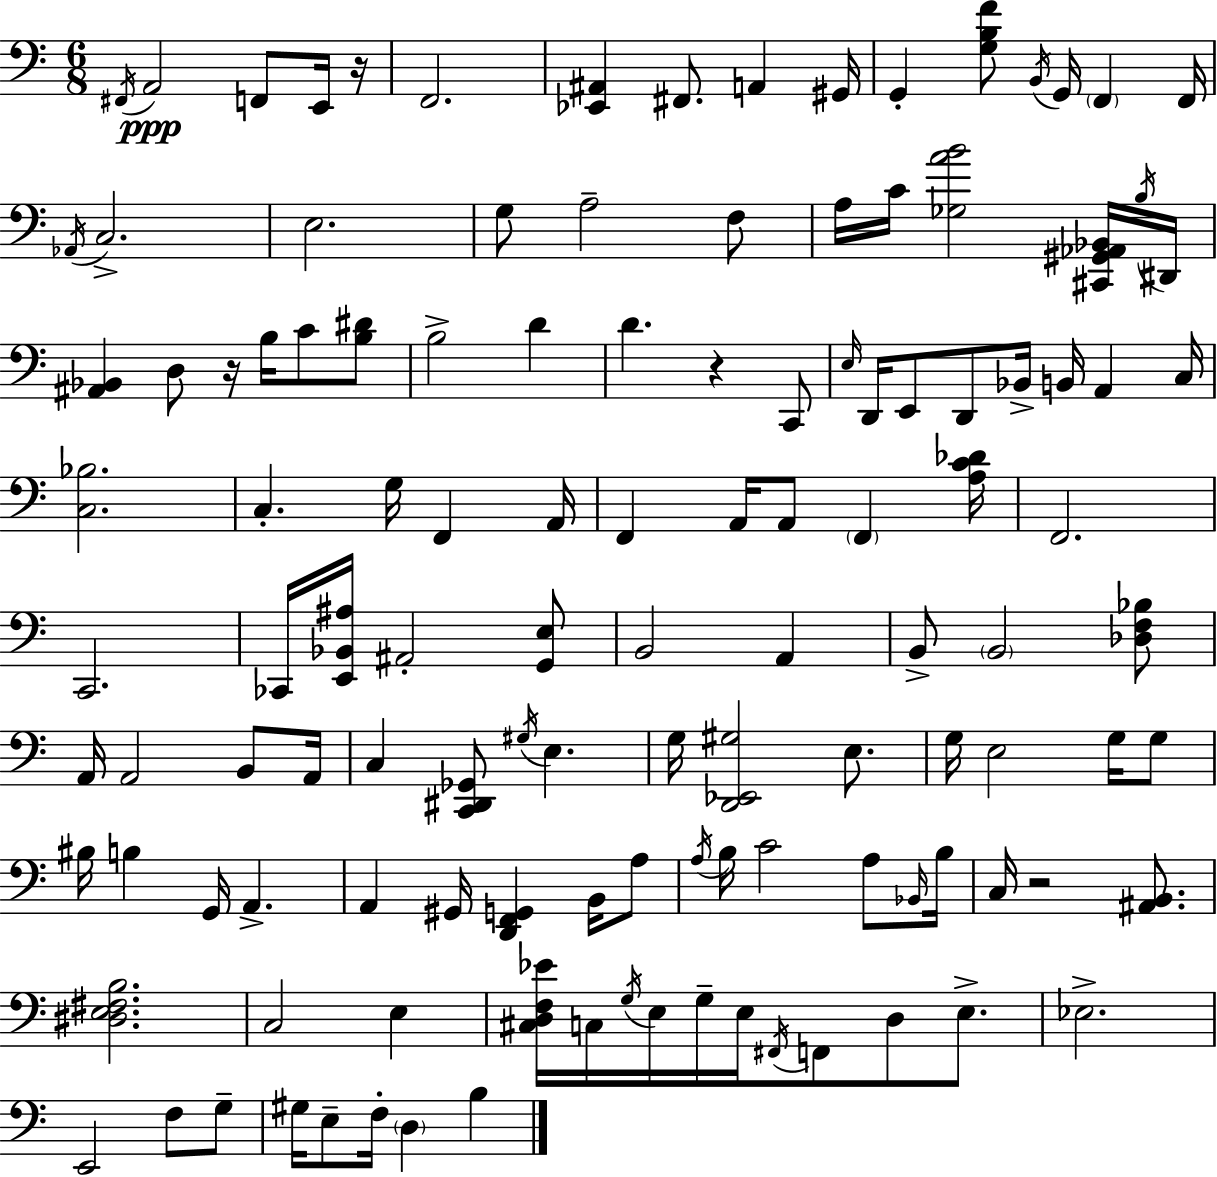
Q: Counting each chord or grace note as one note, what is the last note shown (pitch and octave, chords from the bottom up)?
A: B3